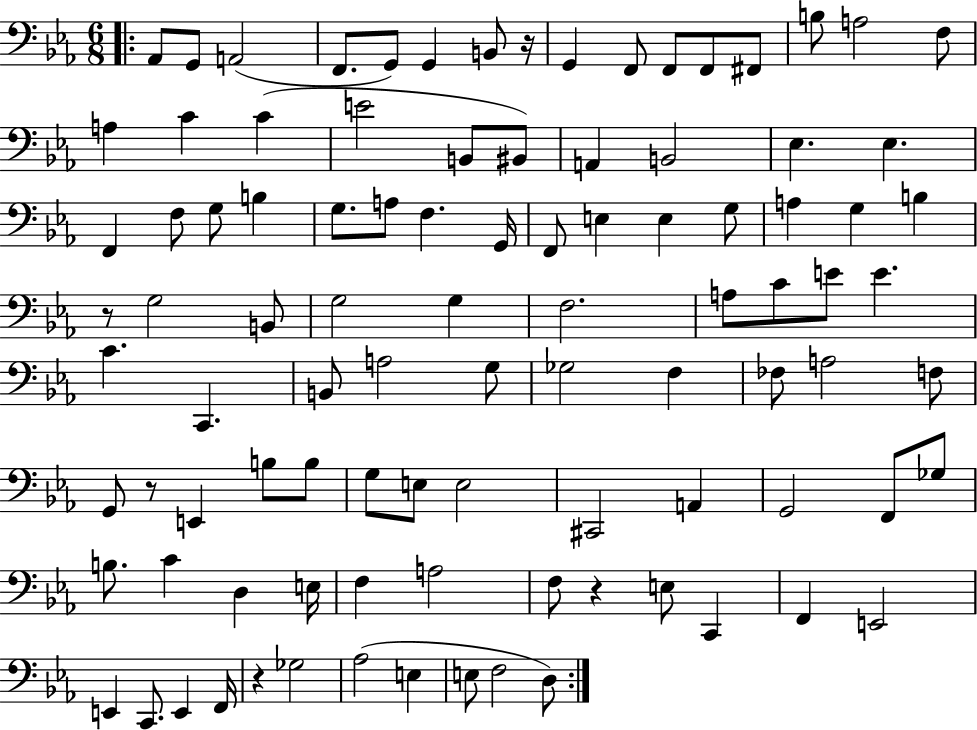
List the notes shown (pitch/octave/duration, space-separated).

Ab2/e G2/e A2/h F2/e. G2/e G2/q B2/e R/s G2/q F2/e F2/e F2/e F#2/e B3/e A3/h F3/e A3/q C4/q C4/q E4/h B2/e B#2/e A2/q B2/h Eb3/q. Eb3/q. F2/q F3/e G3/e B3/q G3/e. A3/e F3/q. G2/s F2/e E3/q E3/q G3/e A3/q G3/q B3/q R/e G3/h B2/e G3/h G3/q F3/h. A3/e C4/e E4/e E4/q. C4/q. C2/q. B2/e A3/h G3/e Gb3/h F3/q Fb3/e A3/h F3/e G2/e R/e E2/q B3/e B3/e G3/e E3/e E3/h C#2/h A2/q G2/h F2/e Gb3/e B3/e. C4/q D3/q E3/s F3/q A3/h F3/e R/q E3/e C2/q F2/q E2/h E2/q C2/e. E2/q F2/s R/q Gb3/h Ab3/h E3/q E3/e F3/h D3/e